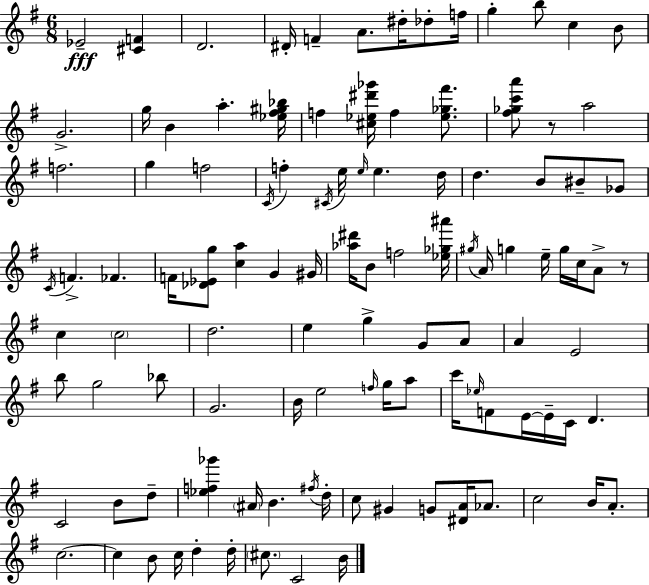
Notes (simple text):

Eb4/h [C#4,F4]/q D4/h. D#4/s F4/q A4/e. D#5/s Db5/e F5/s G5/q B5/e C5/q B4/e G4/h. G5/s B4/q A5/q. [Eb5,F#5,G#5,Bb5]/s F5/q [C#5,Eb5,D#6,Gb6]/s F5/q [Eb5,Gb5,F#6]/e. [F#5,Gb5,C6,A6]/e R/e A5/h F5/h. G5/q F5/h {C4/s} F5/q {C#4/s} E5/s {E5/s} E5/q. D5/s D5/q. B4/e B#4/e Gb4/e {C4/s} F4/q. Fb4/q. F4/s [Db4,Eb4,G5]/e [C5,A5]/q G4/q G#4/s [Ab5,D#6]/s B4/e F5/h [Eb5,Gb5,A#6]/s {G#5/s} A4/s G5/q E5/s G5/s C5/s A4/e R/e C5/q C5/h D5/h. E5/q G5/q G4/e A4/e A4/q E4/h B5/e G5/h Bb5/e G4/h. B4/s E5/h {F5/s} G5/s A5/e C6/s {Eb5/s} F4/e E4/s E4/s C4/s D4/q. C4/h B4/e D5/e [Eb5,F5,Gb6]/q A#4/s B4/q. {F#5/s} D5/s C5/e G#4/q G4/e [D#4,A4]/s Ab4/e. C5/h B4/s A4/e. C5/h. C5/q B4/e C5/s D5/q D5/s C#5/e. C4/h B4/s